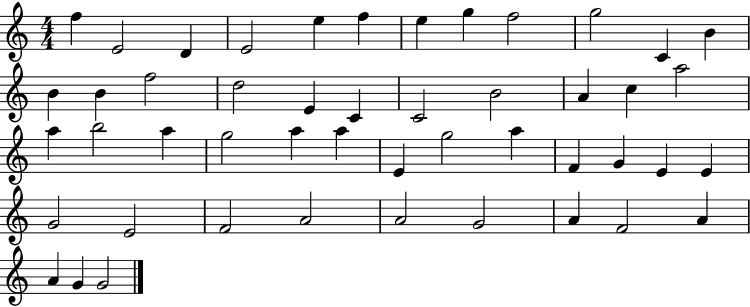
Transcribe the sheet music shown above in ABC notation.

X:1
T:
M:4/4
L:1/8
K:C
f2 E4 D2 | E4 e2 f2 | e2 g2 f4 | g4 C2 B2 |
B2 B2 f4 | d4 E2 C2 | C4 B4 | A2 c2 a4 |
a2 b4 a2 | g4 a2 a2 | E2 g4 a2 | F2 G2 E2 E2 |
G4 E4 | F4 A4 | A4 G4 | A2 F4 A2 |
A2 G2 G4 |]